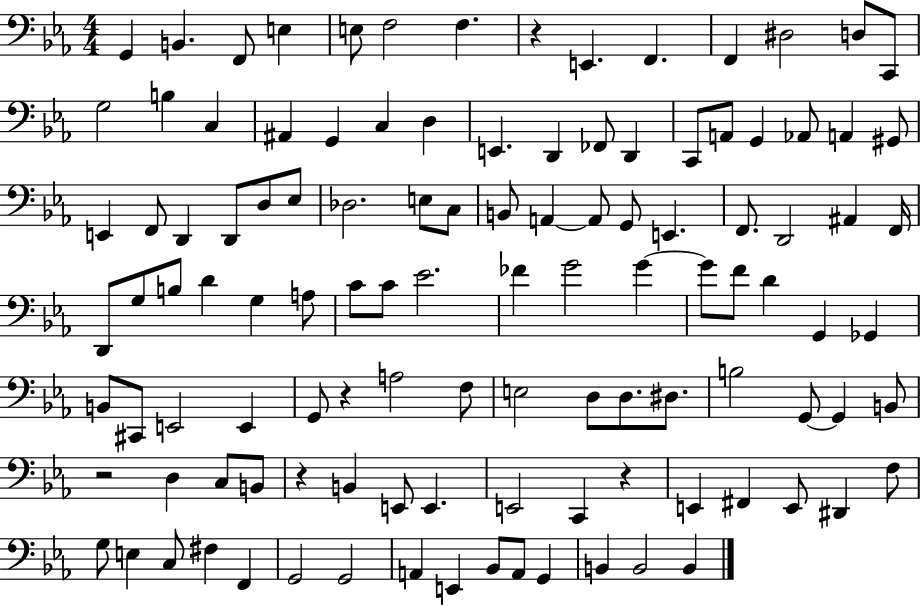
G2/q B2/q. F2/e E3/q E3/e F3/h F3/q. R/q E2/q. F2/q. F2/q D#3/h D3/e C2/e G3/h B3/q C3/q A#2/q G2/q C3/q D3/q E2/q. D2/q Fb2/e D2/q C2/e A2/e G2/q Ab2/e A2/q G#2/e E2/q F2/e D2/q D2/e D3/e Eb3/e Db3/h. E3/e C3/e B2/e A2/q A2/e G2/e E2/q. F2/e. D2/h A#2/q F2/s D2/e G3/e B3/e D4/q G3/q A3/e C4/e C4/e Eb4/h. Fb4/q G4/h G4/q G4/e F4/e D4/q G2/q Gb2/q B2/e C#2/e E2/h E2/q G2/e R/q A3/h F3/e E3/h D3/e D3/e. D#3/e. B3/h G2/e G2/q B2/e R/h D3/q C3/e B2/e R/q B2/q E2/e E2/q. E2/h C2/q R/q E2/q F#2/q E2/e D#2/q F3/e G3/e E3/q C3/e F#3/q F2/q G2/h G2/h A2/q E2/q Bb2/e A2/e G2/q B2/q B2/h B2/q